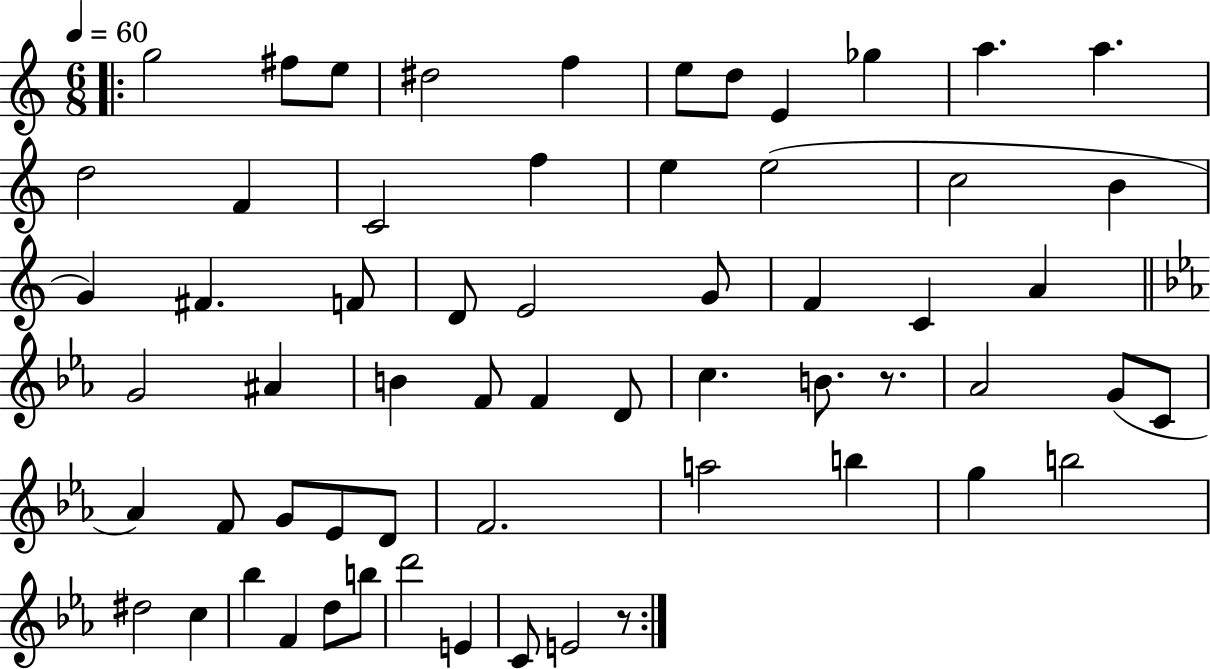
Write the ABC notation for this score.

X:1
T:
M:6/8
L:1/8
Q:1/4=60
K:C
|: g4 ^f e | ^d4 f2 | e d E2 _g2 | a3 a3 |
d4 F2 | C4 f2 | e2 (e4 | c4 B2 |
G2) ^F3 =F | D E4 G | F2 C2 A2 ||
K:Eb
G4 ^A2 | =B2 F F2 D | c3 =B3/2 z3/2 | A4 (G C |
A2) F G E D | F6 | =a4 =b2 | g2 =b4 |
^d4 c2 | b2 F2 d =b | d'4 =E2 | C =E4 z :|